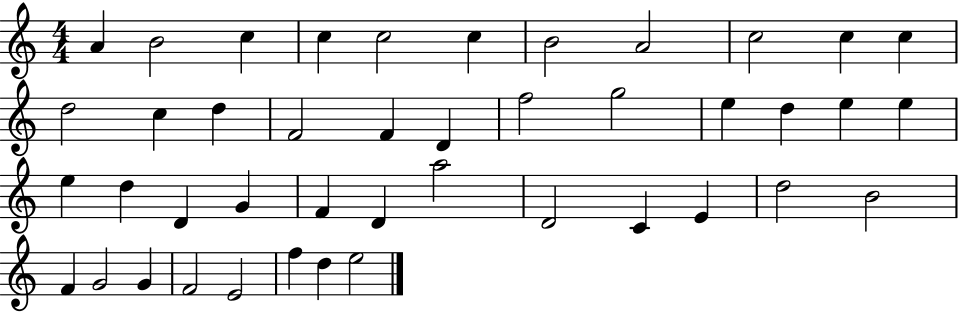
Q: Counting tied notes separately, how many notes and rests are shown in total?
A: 43